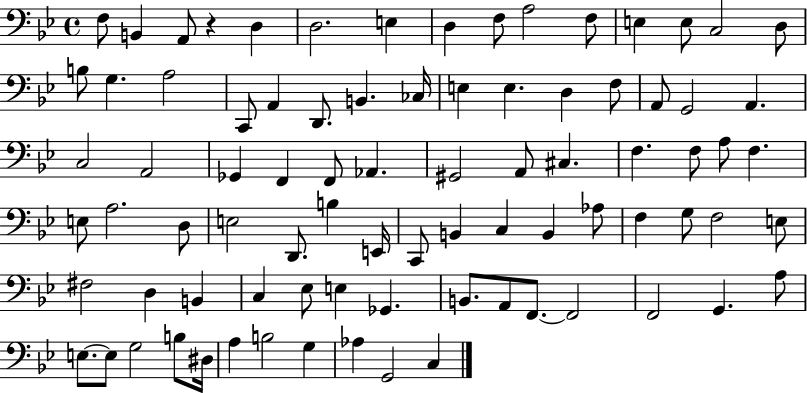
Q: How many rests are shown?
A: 1